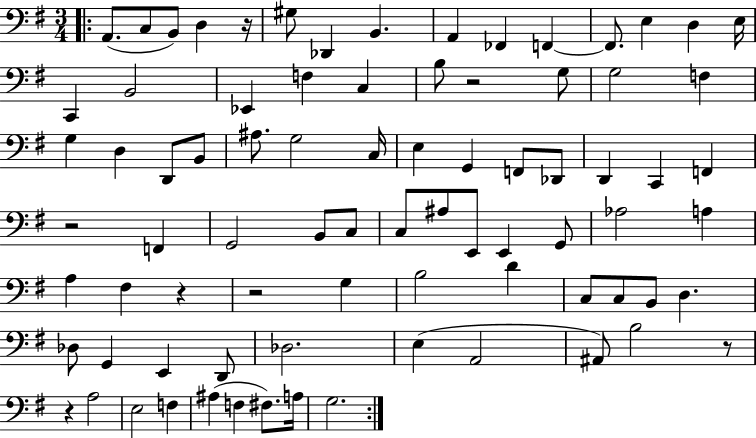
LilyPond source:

{
  \clef bass
  \numericTimeSignature
  \time 3/4
  \key g \major
  \repeat volta 2 { \bar ".|:" a,8.( c8 b,8) d4 r16 | gis8 des,4 b,4. | a,4 fes,4 f,4~ | f,8. e4 d4 e16 | \break c,4 b,2 | ees,4 f4 c4 | b8 r2 g8 | g2 f4 | \break g4 d4 d,8 b,8 | ais8. g2 c16 | e4 g,4 f,8 des,8 | d,4 c,4 f,4 | \break r2 f,4 | g,2 b,8 c8 | c8 ais8 e,8 e,4 g,8 | aes2 a4 | \break a4 fis4 r4 | r2 g4 | b2 d'4 | c8 c8 b,8 d4. | \break des8 g,4 e,4 d,8 | des2. | e4( a,2 | ais,8) b2 r8 | \break r4 a2 | e2 f4 | ais4( f4 fis8.) a16 | g2. | \break }
}